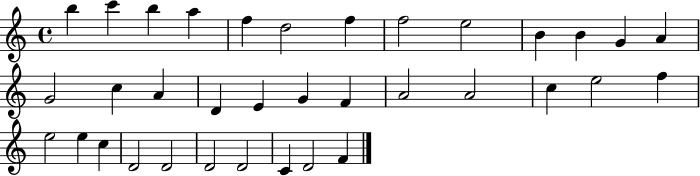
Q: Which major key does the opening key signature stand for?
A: C major